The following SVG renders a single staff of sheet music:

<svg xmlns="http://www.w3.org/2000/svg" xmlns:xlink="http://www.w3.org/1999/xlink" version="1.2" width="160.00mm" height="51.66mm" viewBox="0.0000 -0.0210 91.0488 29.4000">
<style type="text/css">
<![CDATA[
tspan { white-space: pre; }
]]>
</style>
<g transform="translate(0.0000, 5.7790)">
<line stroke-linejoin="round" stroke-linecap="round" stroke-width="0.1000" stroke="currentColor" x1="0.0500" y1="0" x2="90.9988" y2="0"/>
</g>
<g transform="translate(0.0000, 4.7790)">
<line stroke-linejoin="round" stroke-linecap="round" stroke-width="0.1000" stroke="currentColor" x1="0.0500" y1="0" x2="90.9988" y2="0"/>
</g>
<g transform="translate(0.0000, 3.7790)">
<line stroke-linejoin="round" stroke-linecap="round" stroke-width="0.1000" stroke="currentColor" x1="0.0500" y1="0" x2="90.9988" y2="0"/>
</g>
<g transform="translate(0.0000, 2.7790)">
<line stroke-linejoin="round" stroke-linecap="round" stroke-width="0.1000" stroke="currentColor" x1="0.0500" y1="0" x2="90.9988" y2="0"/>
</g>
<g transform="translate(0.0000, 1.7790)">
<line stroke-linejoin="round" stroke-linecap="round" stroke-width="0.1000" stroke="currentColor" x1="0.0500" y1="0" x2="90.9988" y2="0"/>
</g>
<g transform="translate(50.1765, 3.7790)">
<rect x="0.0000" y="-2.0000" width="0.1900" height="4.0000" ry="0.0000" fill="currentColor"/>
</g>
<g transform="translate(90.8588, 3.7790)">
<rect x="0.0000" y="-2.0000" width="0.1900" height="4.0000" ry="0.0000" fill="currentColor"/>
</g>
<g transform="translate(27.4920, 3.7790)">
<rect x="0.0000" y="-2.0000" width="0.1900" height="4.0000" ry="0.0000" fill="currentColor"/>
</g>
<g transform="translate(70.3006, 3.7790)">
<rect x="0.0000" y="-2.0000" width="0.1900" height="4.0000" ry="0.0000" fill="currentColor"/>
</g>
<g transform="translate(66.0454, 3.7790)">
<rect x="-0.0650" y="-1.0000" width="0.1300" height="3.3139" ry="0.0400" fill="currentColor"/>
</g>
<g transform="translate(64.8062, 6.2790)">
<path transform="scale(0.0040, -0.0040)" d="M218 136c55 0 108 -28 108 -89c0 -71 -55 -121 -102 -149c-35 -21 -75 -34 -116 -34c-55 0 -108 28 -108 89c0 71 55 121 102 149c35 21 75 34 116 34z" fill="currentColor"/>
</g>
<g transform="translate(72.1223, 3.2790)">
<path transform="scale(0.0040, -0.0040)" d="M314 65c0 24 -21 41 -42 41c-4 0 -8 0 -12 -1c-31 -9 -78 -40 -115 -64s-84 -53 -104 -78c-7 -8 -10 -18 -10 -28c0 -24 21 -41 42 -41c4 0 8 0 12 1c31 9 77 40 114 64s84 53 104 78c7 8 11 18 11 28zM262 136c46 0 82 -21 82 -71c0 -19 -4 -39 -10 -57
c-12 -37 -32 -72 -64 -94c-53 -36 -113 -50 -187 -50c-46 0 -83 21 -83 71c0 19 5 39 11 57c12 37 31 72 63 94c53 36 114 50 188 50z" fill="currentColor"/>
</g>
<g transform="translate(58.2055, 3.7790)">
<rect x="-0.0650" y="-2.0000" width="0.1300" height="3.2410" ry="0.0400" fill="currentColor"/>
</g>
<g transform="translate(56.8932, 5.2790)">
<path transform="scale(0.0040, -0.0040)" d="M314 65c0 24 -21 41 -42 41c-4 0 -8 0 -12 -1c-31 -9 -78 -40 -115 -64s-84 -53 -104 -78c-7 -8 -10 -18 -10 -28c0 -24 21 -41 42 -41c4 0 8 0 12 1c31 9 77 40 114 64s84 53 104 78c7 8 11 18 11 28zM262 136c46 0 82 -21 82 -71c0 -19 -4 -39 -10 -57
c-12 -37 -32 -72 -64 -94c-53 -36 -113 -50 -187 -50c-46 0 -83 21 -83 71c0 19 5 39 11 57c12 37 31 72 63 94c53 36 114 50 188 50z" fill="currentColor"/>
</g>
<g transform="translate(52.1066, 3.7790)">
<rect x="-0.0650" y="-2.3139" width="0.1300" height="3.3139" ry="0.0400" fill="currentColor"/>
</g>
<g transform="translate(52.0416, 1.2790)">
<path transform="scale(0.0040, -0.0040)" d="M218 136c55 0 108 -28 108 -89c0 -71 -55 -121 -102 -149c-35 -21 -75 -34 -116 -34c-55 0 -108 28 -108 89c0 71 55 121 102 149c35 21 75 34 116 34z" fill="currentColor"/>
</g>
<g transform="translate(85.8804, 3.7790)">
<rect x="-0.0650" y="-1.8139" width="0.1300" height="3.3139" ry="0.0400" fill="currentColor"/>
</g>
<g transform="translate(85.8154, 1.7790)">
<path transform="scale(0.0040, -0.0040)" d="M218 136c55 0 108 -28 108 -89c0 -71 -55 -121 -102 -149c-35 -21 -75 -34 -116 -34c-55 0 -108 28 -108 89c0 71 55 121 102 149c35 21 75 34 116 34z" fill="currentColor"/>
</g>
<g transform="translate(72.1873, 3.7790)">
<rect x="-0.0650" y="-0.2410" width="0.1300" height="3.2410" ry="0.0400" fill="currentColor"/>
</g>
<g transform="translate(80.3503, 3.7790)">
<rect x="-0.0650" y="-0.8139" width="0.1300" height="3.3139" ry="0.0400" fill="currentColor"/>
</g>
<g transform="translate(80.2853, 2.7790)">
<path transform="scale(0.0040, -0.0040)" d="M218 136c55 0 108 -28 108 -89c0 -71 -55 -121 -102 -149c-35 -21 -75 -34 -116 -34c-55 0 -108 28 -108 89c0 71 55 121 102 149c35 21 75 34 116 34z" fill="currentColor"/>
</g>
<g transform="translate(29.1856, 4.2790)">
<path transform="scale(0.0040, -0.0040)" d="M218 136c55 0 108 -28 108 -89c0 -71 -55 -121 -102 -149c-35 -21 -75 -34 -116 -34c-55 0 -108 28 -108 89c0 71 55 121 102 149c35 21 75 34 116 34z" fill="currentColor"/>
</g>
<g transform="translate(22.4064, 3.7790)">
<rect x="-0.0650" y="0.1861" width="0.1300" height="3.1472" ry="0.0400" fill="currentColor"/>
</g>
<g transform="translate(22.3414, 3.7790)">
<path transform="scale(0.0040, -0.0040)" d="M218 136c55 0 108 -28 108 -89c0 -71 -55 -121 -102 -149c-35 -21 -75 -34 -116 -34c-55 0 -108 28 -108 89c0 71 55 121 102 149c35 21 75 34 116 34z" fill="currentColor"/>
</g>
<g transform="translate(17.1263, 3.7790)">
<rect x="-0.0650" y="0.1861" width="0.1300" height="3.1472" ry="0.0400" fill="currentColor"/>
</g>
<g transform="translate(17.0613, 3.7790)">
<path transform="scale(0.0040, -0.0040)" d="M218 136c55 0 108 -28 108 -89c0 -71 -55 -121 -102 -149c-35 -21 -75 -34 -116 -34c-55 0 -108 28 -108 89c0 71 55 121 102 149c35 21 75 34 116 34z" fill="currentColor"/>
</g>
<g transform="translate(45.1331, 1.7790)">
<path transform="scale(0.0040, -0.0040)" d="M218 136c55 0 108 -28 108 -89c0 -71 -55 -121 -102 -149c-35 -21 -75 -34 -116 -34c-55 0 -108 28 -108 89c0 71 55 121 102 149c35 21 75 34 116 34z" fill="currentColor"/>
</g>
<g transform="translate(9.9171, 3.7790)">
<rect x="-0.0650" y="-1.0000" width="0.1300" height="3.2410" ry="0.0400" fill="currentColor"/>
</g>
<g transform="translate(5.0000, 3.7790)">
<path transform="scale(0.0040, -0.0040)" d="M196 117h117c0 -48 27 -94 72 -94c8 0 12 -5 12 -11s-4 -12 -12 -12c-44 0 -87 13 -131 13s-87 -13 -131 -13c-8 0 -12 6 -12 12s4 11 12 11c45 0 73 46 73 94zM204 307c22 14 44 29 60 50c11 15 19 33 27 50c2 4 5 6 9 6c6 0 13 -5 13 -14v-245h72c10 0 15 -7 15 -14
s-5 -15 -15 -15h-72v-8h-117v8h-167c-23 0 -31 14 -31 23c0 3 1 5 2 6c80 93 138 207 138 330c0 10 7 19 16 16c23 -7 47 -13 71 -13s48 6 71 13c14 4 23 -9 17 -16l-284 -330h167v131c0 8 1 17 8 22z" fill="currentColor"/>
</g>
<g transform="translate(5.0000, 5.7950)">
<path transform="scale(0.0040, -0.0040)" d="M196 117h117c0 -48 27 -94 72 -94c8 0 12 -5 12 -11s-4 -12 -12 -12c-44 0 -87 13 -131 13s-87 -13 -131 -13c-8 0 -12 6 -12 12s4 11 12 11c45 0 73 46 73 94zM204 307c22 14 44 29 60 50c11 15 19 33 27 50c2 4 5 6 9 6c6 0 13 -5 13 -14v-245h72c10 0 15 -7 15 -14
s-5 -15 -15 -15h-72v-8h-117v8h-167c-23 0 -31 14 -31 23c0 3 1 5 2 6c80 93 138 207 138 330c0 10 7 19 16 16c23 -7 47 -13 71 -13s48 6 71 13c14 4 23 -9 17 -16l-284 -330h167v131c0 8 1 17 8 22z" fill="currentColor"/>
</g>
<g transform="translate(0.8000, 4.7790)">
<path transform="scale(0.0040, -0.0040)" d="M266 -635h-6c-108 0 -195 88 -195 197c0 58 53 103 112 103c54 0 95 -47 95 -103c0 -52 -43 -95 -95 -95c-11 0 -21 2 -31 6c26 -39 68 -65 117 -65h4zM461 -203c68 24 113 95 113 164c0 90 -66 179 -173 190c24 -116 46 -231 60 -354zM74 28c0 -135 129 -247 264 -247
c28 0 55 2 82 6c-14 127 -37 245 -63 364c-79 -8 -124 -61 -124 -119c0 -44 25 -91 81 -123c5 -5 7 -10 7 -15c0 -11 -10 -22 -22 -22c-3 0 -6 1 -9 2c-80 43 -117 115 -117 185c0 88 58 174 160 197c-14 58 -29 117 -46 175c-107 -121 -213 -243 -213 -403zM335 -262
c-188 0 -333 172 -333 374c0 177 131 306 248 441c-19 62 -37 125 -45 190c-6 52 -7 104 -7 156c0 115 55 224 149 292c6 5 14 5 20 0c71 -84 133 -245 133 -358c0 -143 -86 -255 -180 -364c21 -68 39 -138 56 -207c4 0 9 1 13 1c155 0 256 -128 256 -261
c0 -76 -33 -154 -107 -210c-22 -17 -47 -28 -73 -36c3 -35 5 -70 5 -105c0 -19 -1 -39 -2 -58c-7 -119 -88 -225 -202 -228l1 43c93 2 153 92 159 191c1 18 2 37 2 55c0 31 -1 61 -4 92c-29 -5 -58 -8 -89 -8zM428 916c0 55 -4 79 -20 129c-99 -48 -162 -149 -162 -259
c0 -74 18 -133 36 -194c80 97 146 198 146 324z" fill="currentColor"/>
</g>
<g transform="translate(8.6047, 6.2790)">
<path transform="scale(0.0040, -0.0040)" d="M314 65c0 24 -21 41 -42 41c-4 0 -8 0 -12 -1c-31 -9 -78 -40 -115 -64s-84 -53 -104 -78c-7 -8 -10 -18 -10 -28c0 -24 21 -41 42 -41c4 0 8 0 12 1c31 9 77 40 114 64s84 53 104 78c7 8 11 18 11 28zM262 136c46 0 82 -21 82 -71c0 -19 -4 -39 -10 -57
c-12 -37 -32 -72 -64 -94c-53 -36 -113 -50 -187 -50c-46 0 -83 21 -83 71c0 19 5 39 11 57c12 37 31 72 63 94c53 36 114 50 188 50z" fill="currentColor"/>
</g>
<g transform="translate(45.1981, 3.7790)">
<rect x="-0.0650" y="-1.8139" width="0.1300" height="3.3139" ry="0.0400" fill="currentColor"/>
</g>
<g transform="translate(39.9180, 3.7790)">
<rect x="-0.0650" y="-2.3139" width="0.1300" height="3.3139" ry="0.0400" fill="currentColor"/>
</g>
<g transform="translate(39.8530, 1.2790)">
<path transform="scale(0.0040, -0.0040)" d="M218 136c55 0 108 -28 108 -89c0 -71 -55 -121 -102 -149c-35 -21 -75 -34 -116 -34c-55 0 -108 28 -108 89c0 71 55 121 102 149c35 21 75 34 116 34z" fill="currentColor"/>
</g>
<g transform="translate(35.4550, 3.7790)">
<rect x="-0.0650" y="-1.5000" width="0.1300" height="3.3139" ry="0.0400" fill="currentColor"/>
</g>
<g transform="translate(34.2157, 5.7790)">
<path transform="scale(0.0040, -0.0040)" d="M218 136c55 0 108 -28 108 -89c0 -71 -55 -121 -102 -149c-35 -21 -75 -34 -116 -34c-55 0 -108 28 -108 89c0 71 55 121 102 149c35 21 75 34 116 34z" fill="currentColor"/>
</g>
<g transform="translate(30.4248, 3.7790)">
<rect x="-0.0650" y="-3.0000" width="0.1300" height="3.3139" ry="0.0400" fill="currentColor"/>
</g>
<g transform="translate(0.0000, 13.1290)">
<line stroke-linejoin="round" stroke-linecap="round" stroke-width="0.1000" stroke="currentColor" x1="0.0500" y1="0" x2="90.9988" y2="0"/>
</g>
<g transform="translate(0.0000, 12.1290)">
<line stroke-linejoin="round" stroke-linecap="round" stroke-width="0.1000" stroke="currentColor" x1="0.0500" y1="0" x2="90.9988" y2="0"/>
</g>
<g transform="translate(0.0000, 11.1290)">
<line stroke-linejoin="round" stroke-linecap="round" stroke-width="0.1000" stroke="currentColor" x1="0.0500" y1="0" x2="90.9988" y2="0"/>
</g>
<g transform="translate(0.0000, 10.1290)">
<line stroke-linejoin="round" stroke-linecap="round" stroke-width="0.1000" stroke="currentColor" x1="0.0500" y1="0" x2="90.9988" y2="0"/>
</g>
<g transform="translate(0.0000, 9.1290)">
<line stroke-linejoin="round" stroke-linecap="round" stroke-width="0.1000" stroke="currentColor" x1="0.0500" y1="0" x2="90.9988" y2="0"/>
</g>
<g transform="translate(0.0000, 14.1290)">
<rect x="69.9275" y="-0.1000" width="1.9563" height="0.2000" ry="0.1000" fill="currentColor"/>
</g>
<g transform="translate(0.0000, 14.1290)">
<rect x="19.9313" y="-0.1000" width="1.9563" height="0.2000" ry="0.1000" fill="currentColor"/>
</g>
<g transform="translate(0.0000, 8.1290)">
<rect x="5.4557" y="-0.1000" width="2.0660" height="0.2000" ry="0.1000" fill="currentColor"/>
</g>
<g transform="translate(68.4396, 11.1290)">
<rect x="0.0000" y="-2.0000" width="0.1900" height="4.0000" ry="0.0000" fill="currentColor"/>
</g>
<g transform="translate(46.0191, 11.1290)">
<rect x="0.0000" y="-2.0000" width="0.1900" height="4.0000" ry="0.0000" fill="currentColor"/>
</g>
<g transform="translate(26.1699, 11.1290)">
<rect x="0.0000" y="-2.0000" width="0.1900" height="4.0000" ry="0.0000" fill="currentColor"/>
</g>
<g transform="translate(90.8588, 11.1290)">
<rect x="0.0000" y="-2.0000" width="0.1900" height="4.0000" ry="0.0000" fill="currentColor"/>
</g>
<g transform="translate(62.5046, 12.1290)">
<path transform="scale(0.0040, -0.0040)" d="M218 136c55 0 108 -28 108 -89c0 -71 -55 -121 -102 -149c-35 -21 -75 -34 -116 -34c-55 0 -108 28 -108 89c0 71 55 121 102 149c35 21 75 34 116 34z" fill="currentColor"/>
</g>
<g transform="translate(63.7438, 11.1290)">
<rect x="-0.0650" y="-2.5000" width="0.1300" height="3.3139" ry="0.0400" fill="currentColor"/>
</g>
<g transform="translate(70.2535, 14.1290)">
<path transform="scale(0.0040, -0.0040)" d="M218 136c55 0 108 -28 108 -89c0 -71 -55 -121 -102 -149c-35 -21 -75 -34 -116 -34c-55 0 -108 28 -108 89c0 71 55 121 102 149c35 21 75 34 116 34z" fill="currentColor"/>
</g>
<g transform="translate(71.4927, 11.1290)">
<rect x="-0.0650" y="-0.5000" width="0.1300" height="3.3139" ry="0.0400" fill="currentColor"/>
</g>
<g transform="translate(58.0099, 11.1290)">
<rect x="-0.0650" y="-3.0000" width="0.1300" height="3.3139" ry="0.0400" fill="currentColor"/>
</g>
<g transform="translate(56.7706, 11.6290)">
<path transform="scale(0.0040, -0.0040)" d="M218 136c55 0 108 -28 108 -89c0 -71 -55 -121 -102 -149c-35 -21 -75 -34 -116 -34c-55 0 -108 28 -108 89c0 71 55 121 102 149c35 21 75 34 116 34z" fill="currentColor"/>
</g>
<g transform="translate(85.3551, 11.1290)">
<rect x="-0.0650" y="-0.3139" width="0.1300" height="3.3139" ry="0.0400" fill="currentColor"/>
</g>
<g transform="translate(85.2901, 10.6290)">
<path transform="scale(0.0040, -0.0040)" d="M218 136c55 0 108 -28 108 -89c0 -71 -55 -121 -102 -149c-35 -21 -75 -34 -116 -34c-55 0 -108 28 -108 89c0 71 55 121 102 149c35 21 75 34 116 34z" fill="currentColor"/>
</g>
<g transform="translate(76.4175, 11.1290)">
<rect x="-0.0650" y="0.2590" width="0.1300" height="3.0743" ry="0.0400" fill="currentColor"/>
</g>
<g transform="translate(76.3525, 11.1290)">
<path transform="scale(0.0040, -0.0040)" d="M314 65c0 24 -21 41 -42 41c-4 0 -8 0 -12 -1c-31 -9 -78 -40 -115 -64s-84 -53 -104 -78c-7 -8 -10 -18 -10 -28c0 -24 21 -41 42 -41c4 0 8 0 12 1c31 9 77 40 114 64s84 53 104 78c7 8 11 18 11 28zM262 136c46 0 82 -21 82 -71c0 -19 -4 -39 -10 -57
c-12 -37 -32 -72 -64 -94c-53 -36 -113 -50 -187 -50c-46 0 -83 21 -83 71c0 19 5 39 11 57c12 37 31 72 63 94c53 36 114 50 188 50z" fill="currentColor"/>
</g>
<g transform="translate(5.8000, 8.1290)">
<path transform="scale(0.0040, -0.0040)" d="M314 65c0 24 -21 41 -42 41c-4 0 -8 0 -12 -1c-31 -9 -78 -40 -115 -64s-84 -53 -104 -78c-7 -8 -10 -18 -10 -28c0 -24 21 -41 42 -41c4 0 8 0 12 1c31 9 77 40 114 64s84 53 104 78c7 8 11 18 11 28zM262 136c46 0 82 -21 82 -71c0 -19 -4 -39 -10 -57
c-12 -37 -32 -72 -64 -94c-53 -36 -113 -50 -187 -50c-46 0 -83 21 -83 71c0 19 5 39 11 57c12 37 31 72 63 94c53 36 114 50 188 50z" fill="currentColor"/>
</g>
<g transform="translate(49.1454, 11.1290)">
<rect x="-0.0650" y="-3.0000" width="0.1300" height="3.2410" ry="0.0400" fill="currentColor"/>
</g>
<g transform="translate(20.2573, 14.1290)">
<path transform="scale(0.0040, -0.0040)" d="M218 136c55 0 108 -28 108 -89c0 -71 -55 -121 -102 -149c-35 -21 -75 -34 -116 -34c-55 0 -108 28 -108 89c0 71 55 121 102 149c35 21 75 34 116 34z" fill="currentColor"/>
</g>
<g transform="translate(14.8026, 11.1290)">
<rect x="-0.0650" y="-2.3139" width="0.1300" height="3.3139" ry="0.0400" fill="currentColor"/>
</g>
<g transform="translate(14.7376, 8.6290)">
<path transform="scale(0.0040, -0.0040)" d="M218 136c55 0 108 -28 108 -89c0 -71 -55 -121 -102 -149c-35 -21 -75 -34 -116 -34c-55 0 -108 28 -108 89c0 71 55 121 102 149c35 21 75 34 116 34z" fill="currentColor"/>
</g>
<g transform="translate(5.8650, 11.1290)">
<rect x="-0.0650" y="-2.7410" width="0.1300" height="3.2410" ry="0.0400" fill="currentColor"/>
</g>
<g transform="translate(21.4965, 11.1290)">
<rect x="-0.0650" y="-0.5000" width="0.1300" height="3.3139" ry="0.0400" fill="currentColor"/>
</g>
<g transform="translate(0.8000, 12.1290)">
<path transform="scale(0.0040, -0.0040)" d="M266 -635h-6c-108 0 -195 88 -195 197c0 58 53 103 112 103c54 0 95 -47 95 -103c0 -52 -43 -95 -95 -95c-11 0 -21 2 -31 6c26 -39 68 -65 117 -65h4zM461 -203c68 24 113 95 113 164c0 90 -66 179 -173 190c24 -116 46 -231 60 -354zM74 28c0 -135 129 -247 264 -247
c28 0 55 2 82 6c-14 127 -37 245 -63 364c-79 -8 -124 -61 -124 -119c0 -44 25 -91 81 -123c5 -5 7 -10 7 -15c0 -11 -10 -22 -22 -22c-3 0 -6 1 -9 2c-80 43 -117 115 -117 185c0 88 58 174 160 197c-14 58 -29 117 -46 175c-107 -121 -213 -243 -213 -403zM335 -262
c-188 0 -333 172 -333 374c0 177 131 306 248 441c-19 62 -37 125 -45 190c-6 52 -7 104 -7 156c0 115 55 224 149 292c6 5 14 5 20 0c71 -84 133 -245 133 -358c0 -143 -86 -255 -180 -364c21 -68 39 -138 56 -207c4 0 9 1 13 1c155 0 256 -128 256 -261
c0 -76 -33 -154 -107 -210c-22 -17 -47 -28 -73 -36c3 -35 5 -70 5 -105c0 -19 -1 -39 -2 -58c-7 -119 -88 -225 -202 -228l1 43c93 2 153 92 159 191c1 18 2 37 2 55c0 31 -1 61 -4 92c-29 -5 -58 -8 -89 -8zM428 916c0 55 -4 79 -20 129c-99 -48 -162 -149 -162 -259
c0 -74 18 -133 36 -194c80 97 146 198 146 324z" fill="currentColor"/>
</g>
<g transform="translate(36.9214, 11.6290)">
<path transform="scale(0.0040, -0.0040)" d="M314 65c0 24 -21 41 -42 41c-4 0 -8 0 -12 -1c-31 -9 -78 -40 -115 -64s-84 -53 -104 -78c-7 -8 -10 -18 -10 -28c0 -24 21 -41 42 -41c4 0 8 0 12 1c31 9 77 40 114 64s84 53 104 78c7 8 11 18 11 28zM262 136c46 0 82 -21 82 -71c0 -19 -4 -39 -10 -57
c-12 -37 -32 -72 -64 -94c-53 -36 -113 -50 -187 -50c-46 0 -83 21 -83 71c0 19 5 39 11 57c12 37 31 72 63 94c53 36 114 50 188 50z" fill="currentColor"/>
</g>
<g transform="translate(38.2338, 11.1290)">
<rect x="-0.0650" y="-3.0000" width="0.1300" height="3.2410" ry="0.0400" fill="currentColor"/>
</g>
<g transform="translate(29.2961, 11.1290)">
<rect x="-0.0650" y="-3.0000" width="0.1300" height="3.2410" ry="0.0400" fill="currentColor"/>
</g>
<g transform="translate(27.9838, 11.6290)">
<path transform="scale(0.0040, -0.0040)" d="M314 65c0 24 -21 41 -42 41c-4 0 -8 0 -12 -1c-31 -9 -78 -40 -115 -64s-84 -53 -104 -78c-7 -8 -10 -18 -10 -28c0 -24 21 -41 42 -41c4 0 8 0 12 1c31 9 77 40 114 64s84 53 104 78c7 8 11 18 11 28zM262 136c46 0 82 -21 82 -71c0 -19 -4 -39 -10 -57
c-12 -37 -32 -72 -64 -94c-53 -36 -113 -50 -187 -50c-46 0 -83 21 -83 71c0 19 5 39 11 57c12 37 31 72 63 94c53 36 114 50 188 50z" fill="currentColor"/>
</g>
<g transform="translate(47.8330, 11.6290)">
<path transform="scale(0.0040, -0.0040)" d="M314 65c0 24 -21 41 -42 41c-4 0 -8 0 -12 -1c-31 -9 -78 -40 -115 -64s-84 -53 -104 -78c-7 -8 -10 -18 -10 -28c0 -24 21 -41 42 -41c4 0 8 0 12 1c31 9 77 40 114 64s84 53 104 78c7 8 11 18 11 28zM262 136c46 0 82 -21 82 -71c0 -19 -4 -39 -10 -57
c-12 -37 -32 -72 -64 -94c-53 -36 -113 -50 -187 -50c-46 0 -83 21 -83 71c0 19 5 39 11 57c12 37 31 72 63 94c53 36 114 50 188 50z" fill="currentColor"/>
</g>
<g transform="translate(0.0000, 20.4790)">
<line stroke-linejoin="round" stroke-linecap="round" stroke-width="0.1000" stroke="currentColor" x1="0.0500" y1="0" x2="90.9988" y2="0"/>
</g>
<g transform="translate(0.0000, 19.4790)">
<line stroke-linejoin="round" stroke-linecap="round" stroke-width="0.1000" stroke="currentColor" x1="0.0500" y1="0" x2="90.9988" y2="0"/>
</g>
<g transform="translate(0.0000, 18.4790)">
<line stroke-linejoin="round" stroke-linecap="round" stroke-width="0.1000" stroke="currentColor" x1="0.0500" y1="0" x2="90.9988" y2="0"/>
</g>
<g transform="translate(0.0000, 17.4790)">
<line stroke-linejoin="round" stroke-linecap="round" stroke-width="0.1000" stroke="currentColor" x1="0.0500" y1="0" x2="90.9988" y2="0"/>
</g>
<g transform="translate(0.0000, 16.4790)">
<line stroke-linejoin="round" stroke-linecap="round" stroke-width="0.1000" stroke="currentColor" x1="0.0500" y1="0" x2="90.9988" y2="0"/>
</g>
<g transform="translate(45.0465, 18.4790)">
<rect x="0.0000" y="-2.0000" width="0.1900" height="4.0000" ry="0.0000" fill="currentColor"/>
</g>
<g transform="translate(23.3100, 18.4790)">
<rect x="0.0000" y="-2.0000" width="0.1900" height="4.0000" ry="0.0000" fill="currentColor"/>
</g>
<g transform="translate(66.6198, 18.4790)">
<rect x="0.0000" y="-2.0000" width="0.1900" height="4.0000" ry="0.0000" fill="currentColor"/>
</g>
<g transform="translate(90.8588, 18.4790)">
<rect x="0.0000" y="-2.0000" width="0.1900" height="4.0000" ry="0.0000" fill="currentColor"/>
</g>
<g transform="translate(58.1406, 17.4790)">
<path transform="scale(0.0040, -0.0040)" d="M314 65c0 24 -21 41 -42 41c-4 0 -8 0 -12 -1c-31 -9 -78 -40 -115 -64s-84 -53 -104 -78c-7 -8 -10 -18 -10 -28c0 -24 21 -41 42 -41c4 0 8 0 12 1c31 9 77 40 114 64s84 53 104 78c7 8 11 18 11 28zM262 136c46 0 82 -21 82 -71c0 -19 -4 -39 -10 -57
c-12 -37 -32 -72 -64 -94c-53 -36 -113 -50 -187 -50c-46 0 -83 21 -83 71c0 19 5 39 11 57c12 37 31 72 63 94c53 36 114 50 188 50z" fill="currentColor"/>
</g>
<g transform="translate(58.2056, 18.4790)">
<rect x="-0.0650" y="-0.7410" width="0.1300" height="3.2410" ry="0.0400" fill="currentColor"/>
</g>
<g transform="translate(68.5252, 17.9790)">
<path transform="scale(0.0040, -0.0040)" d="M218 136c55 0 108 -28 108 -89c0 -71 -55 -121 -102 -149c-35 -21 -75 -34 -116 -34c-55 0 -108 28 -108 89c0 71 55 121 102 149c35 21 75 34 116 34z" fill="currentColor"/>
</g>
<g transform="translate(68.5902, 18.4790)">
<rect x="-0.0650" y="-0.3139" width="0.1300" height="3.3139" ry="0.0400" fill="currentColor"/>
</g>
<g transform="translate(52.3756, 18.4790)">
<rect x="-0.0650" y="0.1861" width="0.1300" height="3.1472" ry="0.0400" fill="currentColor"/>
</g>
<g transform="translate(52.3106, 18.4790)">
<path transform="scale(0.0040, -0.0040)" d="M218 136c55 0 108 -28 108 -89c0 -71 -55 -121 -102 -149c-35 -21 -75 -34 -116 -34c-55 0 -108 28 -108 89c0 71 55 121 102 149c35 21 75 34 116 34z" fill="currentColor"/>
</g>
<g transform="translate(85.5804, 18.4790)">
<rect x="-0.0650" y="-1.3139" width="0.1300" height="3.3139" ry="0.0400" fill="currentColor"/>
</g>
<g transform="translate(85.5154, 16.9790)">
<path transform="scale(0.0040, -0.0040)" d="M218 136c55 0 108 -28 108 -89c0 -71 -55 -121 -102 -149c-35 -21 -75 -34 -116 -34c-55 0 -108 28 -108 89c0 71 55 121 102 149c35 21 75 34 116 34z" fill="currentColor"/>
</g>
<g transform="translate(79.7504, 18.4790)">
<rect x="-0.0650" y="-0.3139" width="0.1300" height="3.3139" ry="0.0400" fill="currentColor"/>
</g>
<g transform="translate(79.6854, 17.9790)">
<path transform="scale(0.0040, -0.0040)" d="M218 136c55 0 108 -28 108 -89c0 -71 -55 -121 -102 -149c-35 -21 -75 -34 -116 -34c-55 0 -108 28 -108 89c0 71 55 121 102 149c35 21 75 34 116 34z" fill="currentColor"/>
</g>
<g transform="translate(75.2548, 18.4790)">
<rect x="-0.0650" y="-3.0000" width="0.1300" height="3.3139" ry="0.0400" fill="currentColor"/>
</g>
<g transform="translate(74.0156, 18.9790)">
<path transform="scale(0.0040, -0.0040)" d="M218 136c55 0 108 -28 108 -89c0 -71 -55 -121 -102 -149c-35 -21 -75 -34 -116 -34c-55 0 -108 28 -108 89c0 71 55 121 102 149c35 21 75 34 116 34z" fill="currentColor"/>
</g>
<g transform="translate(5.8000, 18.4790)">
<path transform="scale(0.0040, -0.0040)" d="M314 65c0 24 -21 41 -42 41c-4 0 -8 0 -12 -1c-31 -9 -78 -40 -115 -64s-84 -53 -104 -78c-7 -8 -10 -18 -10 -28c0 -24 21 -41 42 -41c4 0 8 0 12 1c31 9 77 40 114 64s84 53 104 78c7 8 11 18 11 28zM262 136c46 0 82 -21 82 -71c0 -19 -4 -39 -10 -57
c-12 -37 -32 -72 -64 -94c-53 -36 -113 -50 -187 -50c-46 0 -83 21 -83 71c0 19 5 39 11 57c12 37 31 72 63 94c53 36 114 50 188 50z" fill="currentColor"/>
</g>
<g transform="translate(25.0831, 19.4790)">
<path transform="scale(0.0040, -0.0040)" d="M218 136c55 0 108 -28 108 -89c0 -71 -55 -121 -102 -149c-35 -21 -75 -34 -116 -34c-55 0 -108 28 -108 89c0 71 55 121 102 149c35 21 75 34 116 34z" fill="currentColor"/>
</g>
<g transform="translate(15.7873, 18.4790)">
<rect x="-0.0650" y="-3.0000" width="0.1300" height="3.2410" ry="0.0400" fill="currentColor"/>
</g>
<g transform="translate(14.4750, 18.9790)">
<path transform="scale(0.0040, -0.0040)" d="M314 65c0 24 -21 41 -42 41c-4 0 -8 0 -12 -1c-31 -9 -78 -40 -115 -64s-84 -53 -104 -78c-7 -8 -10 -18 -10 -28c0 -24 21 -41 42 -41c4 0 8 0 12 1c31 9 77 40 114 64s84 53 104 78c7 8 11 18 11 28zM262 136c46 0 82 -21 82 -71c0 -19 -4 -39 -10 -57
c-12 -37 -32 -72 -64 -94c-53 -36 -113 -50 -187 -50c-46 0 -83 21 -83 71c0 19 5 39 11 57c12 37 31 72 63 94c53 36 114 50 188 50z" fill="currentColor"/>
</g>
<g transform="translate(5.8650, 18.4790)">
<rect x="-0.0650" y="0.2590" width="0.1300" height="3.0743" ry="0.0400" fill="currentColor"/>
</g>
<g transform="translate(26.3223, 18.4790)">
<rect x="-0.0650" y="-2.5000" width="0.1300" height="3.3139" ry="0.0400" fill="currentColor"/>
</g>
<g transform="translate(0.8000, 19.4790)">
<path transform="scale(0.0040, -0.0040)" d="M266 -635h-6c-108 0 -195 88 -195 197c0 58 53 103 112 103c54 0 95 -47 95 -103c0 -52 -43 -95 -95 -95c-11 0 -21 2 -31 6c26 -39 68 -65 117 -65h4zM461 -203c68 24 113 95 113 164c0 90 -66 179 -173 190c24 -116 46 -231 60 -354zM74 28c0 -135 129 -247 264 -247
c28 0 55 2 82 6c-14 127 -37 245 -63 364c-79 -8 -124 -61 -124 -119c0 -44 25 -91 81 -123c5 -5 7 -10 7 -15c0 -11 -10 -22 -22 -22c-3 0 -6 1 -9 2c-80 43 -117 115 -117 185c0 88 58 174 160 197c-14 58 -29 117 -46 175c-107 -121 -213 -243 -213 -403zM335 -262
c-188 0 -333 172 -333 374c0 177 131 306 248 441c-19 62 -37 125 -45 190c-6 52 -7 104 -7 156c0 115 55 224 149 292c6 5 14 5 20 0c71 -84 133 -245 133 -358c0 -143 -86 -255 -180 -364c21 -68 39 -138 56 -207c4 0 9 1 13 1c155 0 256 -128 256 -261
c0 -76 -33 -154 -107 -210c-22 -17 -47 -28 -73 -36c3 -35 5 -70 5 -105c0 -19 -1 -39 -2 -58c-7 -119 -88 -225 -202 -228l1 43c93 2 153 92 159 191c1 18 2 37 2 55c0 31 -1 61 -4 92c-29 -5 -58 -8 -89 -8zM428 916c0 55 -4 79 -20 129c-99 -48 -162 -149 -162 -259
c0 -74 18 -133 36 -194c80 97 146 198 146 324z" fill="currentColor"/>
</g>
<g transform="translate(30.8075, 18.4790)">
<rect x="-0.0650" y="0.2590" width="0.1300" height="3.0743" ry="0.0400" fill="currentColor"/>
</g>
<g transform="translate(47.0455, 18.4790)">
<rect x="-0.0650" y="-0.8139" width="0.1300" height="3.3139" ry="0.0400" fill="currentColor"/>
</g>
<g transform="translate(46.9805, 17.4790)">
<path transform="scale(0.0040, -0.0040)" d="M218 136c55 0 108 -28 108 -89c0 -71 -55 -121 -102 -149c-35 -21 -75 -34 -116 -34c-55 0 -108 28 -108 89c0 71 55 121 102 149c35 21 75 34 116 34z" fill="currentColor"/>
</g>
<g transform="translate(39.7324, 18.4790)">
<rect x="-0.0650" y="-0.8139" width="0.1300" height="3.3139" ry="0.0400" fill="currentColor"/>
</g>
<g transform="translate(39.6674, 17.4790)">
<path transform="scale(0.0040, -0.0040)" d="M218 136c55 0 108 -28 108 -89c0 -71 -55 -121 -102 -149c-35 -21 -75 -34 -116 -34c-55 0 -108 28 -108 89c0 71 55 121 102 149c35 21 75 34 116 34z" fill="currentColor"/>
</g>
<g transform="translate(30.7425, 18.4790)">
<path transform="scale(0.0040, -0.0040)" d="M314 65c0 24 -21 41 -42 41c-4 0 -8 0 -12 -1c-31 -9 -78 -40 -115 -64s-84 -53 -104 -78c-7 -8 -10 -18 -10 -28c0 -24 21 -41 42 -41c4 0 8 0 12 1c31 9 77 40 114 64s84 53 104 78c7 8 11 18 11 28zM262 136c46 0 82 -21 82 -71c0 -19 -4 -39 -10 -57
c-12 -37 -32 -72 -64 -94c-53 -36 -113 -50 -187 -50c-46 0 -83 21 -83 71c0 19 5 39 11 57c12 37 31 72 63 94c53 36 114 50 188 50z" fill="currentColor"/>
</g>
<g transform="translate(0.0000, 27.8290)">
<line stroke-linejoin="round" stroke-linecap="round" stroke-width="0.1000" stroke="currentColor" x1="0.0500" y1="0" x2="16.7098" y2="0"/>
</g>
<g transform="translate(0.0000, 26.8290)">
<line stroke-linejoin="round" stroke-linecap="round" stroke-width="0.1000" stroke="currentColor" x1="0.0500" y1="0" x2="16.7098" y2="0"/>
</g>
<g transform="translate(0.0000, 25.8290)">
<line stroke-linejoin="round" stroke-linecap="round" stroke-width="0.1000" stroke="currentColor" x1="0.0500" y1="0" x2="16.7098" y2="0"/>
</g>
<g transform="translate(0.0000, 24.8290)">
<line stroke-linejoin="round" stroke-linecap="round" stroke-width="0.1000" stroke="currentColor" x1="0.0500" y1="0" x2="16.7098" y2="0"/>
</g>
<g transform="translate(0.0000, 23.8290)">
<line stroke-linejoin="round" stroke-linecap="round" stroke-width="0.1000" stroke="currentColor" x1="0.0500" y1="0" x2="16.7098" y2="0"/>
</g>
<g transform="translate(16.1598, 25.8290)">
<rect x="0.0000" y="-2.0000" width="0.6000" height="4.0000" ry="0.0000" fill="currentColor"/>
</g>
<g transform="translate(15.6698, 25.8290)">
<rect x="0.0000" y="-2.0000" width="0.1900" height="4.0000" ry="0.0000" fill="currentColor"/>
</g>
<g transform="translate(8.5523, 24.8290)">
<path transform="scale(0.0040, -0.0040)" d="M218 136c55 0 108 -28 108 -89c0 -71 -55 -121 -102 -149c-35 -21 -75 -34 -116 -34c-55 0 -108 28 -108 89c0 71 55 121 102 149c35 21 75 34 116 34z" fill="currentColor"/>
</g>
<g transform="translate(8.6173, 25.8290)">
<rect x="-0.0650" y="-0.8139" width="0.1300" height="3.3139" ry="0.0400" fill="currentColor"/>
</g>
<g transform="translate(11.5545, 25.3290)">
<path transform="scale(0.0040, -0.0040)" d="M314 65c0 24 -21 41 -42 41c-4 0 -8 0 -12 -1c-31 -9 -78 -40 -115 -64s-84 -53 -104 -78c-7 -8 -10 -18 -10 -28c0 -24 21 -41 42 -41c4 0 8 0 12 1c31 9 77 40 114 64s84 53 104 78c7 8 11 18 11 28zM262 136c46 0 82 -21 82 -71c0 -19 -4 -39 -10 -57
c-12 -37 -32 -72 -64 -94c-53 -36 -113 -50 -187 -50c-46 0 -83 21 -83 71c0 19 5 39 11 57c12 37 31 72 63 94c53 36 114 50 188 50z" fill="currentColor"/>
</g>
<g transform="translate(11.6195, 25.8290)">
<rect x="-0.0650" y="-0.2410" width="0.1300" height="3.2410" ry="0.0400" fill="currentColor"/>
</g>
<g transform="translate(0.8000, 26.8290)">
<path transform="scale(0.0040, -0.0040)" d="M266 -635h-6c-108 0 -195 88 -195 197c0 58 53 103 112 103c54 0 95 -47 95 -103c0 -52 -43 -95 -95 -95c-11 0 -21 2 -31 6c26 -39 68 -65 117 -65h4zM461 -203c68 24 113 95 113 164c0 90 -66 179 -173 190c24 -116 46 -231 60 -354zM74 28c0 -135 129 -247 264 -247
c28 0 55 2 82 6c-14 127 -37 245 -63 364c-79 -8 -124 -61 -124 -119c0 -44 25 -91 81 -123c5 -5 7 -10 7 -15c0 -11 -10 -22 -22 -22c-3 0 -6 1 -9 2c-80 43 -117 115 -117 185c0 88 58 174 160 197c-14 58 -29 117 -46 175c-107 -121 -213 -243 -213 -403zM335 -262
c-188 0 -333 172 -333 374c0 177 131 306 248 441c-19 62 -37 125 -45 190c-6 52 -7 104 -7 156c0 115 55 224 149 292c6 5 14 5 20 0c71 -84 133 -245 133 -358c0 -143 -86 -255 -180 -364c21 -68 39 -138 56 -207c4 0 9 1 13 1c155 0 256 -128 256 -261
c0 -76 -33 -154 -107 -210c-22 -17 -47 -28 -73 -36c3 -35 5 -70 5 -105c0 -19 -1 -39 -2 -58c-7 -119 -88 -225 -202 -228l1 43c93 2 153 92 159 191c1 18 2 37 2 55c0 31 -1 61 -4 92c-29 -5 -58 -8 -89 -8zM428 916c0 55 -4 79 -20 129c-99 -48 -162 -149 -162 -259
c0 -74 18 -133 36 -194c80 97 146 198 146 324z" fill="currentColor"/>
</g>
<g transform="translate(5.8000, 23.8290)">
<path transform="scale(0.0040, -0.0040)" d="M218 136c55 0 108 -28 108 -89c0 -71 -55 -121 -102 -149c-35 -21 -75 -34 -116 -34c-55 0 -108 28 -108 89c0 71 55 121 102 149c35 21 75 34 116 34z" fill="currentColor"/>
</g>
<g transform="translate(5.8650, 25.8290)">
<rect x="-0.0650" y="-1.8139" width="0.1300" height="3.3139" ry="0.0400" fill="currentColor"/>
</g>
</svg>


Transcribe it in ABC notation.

X:1
T:
M:4/4
L:1/8
K:C
D4 B2 B2 | A2 E2 g2 f2 | g2 F4 D2 | c4 d2 f2 |
a4 g2 C2 | A4 A4 | A4 A2 G2 | C2 B4 c2 |
B4 A4 | G2 B4 d2 | d2 B2 d4 | c2 A2 c2 e2 |
f2 d2 c4 |]